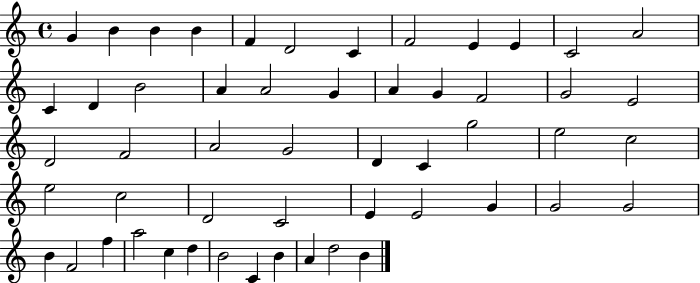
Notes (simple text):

G4/q B4/q B4/q B4/q F4/q D4/h C4/q F4/h E4/q E4/q C4/h A4/h C4/q D4/q B4/h A4/q A4/h G4/q A4/q G4/q F4/h G4/h E4/h D4/h F4/h A4/h G4/h D4/q C4/q G5/h E5/h C5/h E5/h C5/h D4/h C4/h E4/q E4/h G4/q G4/h G4/h B4/q F4/h F5/q A5/h C5/q D5/q B4/h C4/q B4/q A4/q D5/h B4/q